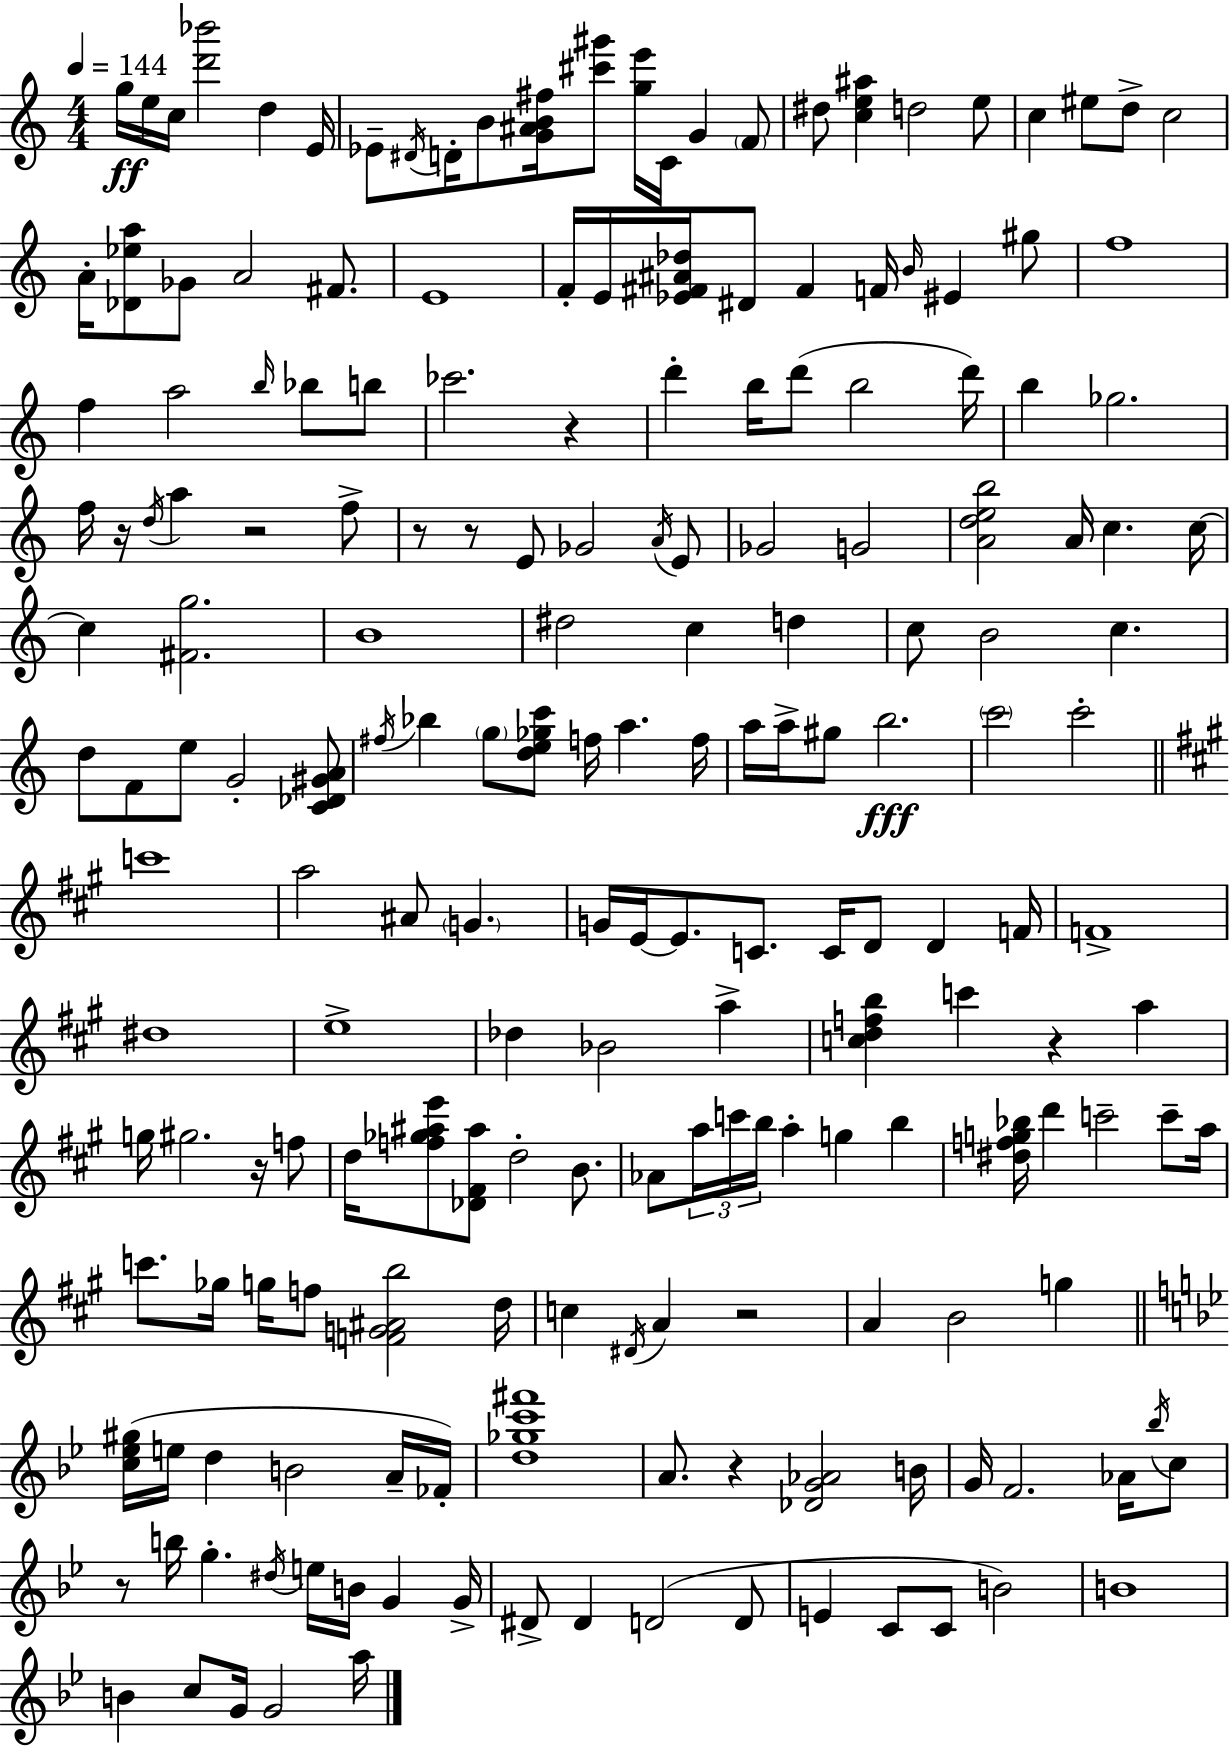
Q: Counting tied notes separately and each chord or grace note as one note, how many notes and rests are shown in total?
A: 193